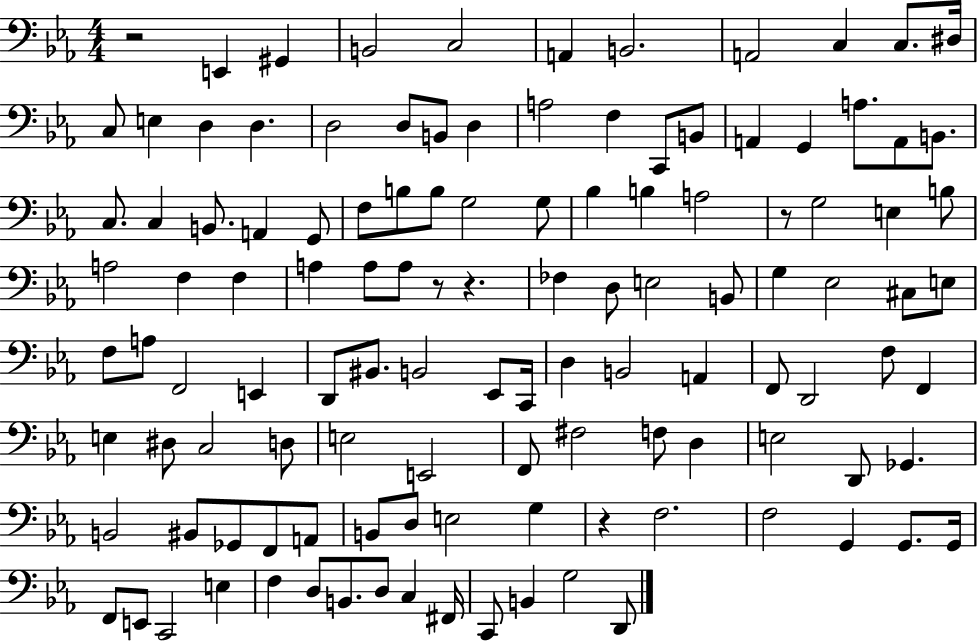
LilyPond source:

{
  \clef bass
  \numericTimeSignature
  \time 4/4
  \key ees \major
  r2 e,4 gis,4 | b,2 c2 | a,4 b,2. | a,2 c4 c8. dis16 | \break c8 e4 d4 d4. | d2 d8 b,8 d4 | a2 f4 c,8 b,8 | a,4 g,4 a8. a,8 b,8. | \break c8. c4 b,8. a,4 g,8 | f8 b8 b8 g2 g8 | bes4 b4 a2 | r8 g2 e4 b8 | \break a2 f4 f4 | a4 a8 a8 r8 r4. | fes4 d8 e2 b,8 | g4 ees2 cis8 e8 | \break f8 a8 f,2 e,4 | d,8 bis,8. b,2 ees,8 c,16 | d4 b,2 a,4 | f,8 d,2 f8 f,4 | \break e4 dis8 c2 d8 | e2 e,2 | f,8 fis2 f8 d4 | e2 d,8 ges,4. | \break b,2 bis,8 ges,8 f,8 a,8 | b,8 d8 e2 g4 | r4 f2. | f2 g,4 g,8. g,16 | \break f,8 e,8 c,2 e4 | f4 d8 b,8. d8 c4 fis,16 | c,8 b,4 g2 d,8 | \bar "|."
}